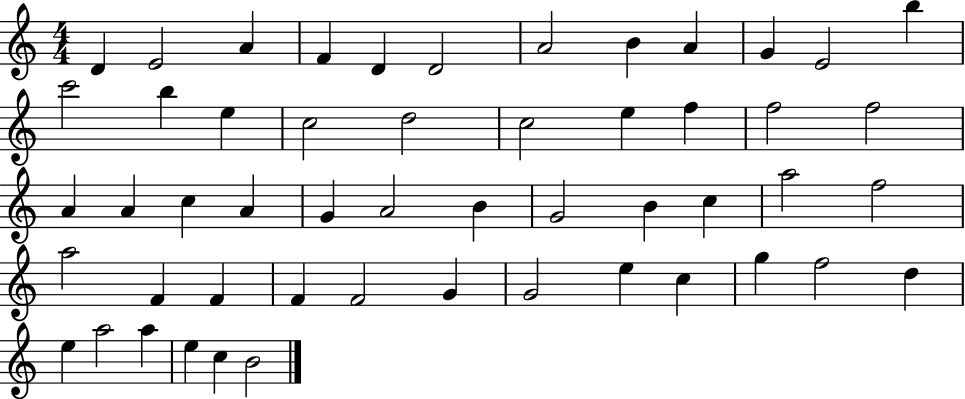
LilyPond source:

{
  \clef treble
  \numericTimeSignature
  \time 4/4
  \key c \major
  d'4 e'2 a'4 | f'4 d'4 d'2 | a'2 b'4 a'4 | g'4 e'2 b''4 | \break c'''2 b''4 e''4 | c''2 d''2 | c''2 e''4 f''4 | f''2 f''2 | \break a'4 a'4 c''4 a'4 | g'4 a'2 b'4 | g'2 b'4 c''4 | a''2 f''2 | \break a''2 f'4 f'4 | f'4 f'2 g'4 | g'2 e''4 c''4 | g''4 f''2 d''4 | \break e''4 a''2 a''4 | e''4 c''4 b'2 | \bar "|."
}